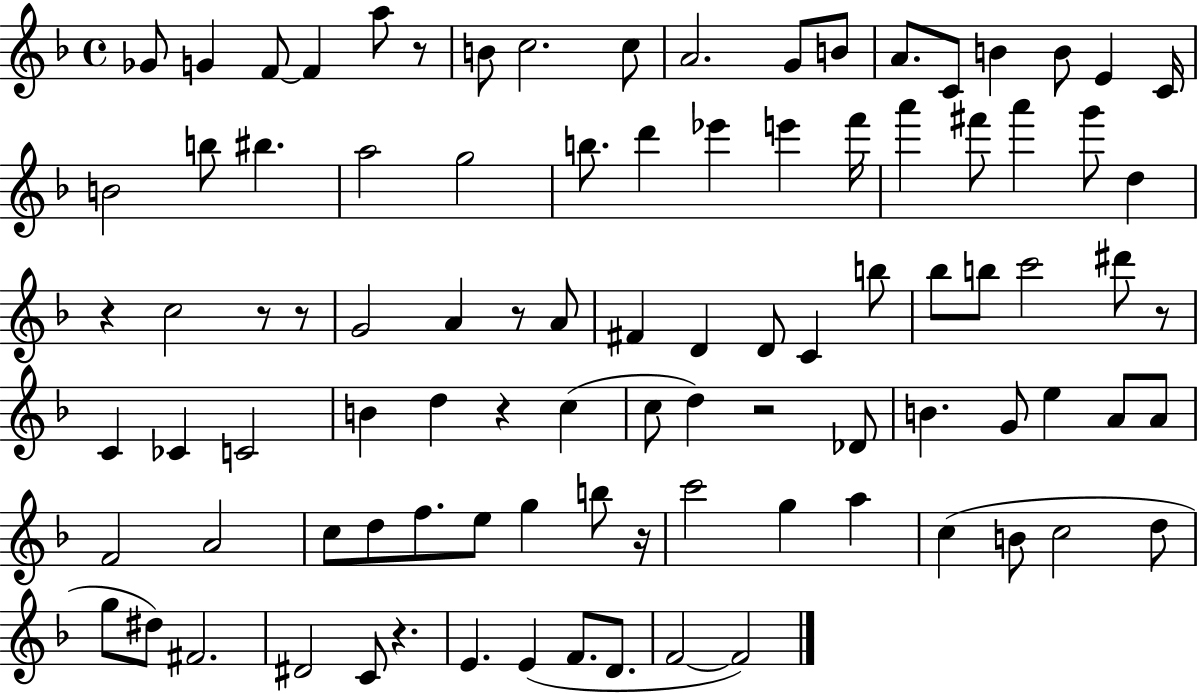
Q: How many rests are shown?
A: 10